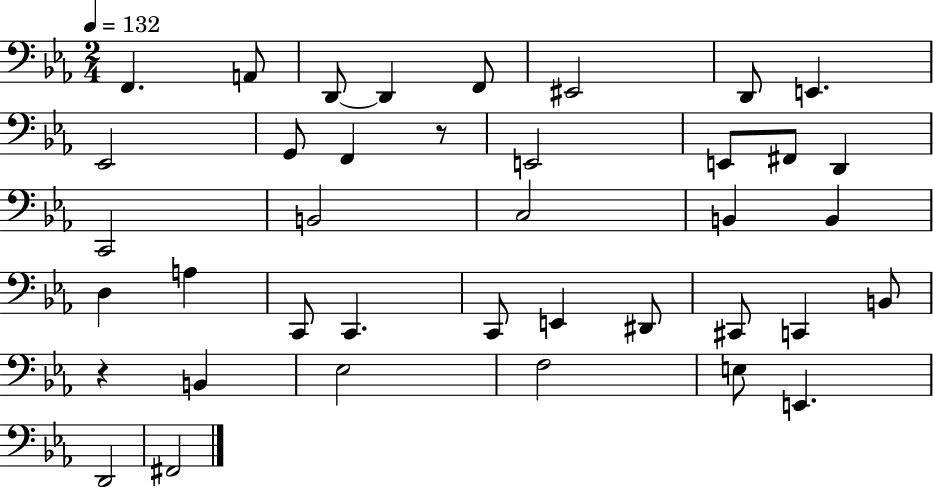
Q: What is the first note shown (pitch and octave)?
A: F2